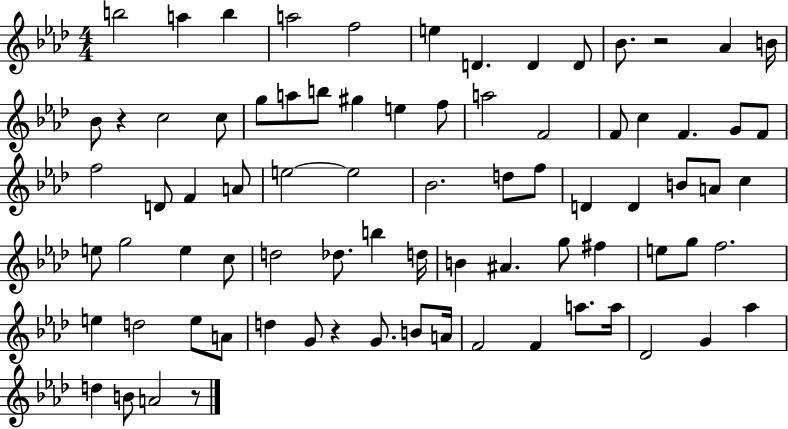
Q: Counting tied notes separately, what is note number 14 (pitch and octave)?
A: C5